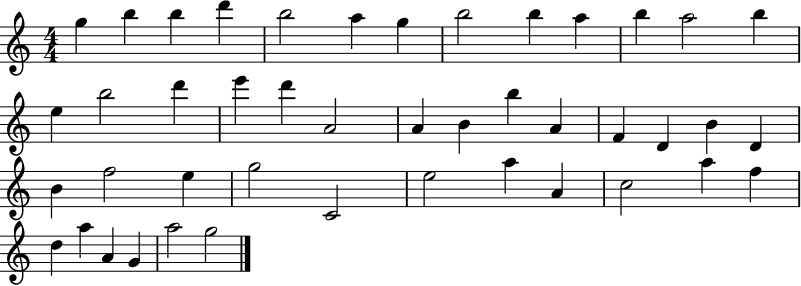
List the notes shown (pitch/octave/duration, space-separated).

G5/q B5/q B5/q D6/q B5/h A5/q G5/q B5/h B5/q A5/q B5/q A5/h B5/q E5/q B5/h D6/q E6/q D6/q A4/h A4/q B4/q B5/q A4/q F4/q D4/q B4/q D4/q B4/q F5/h E5/q G5/h C4/h E5/h A5/q A4/q C5/h A5/q F5/q D5/q A5/q A4/q G4/q A5/h G5/h